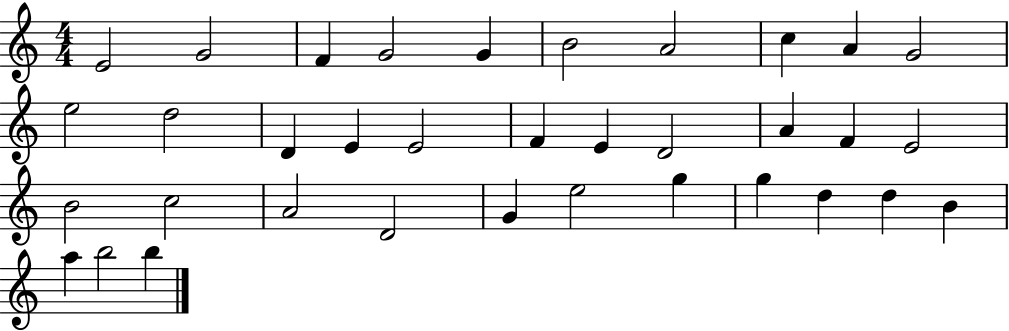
X:1
T:
M:4/4
L:1/8
K:C
E4 G4 | F2 G4 G2 | B4 A4 | c2 A2 G4 |
e4 d4 | D2 E2 E4 | F2 E2 D4 | A2 F2 E4 |
B4 c4 | A4 D4 | G2 e4 g2 | g2 d2 d2 B2 |
a2 b4 b2 |]